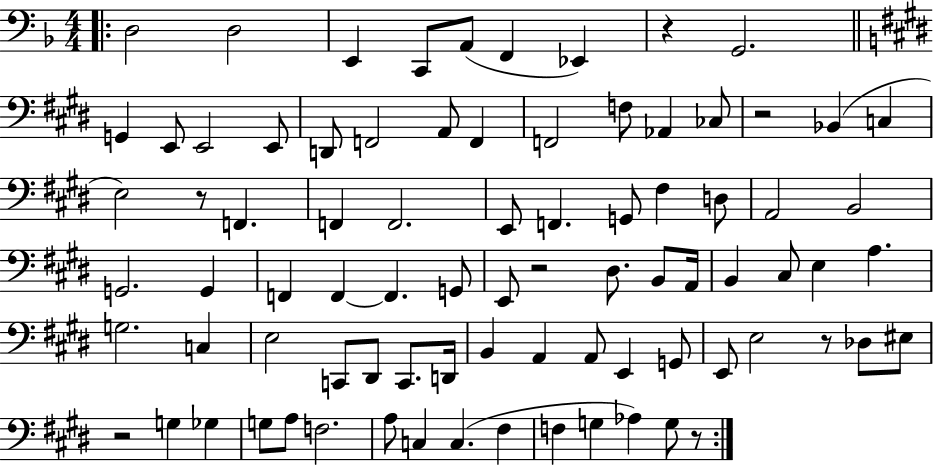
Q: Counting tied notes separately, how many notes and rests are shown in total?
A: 83